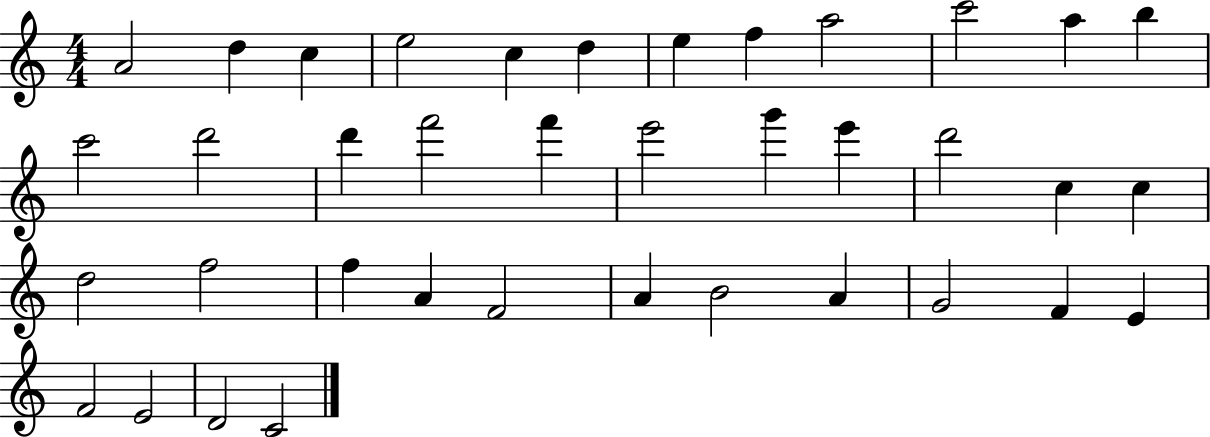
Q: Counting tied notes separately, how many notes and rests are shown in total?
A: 38